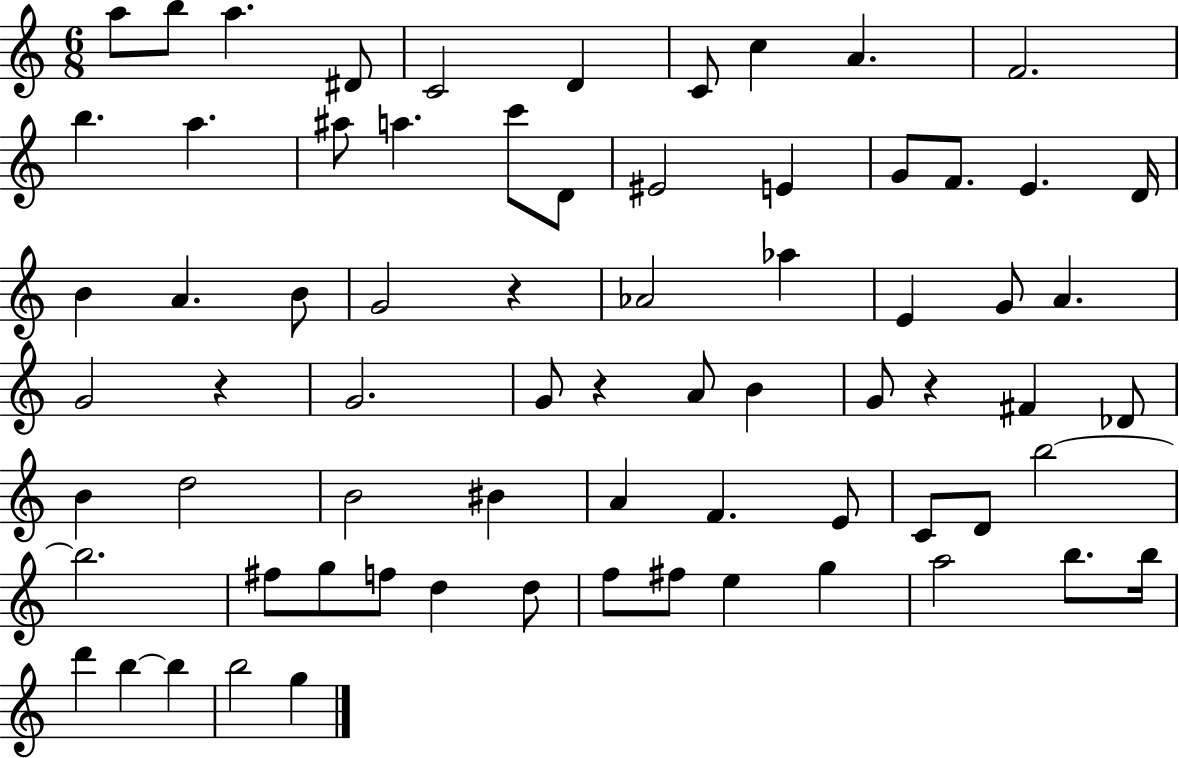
X:1
T:
M:6/8
L:1/8
K:C
a b a3 ^D | C4 D2 | C c2 A3 | F6 |
b3 a3 | ^a =a3 c' D | ^E4 =E2 | G F3/2 E3 D/2 |
B2 A3 B | G4 z2 | _A4 _a2 | E2 G A3 |
G4 z2 | G6 | G z2 A B2 | G z2 ^F2 _D |
B2 d4 | B4 ^B2 | A2 F3 E | C D b4- |
b6 | ^f g =f d2 d | f ^f e2 g2 | a4 b3/2 b/2 |
d'2 b2- b2 | b4 g2 |]